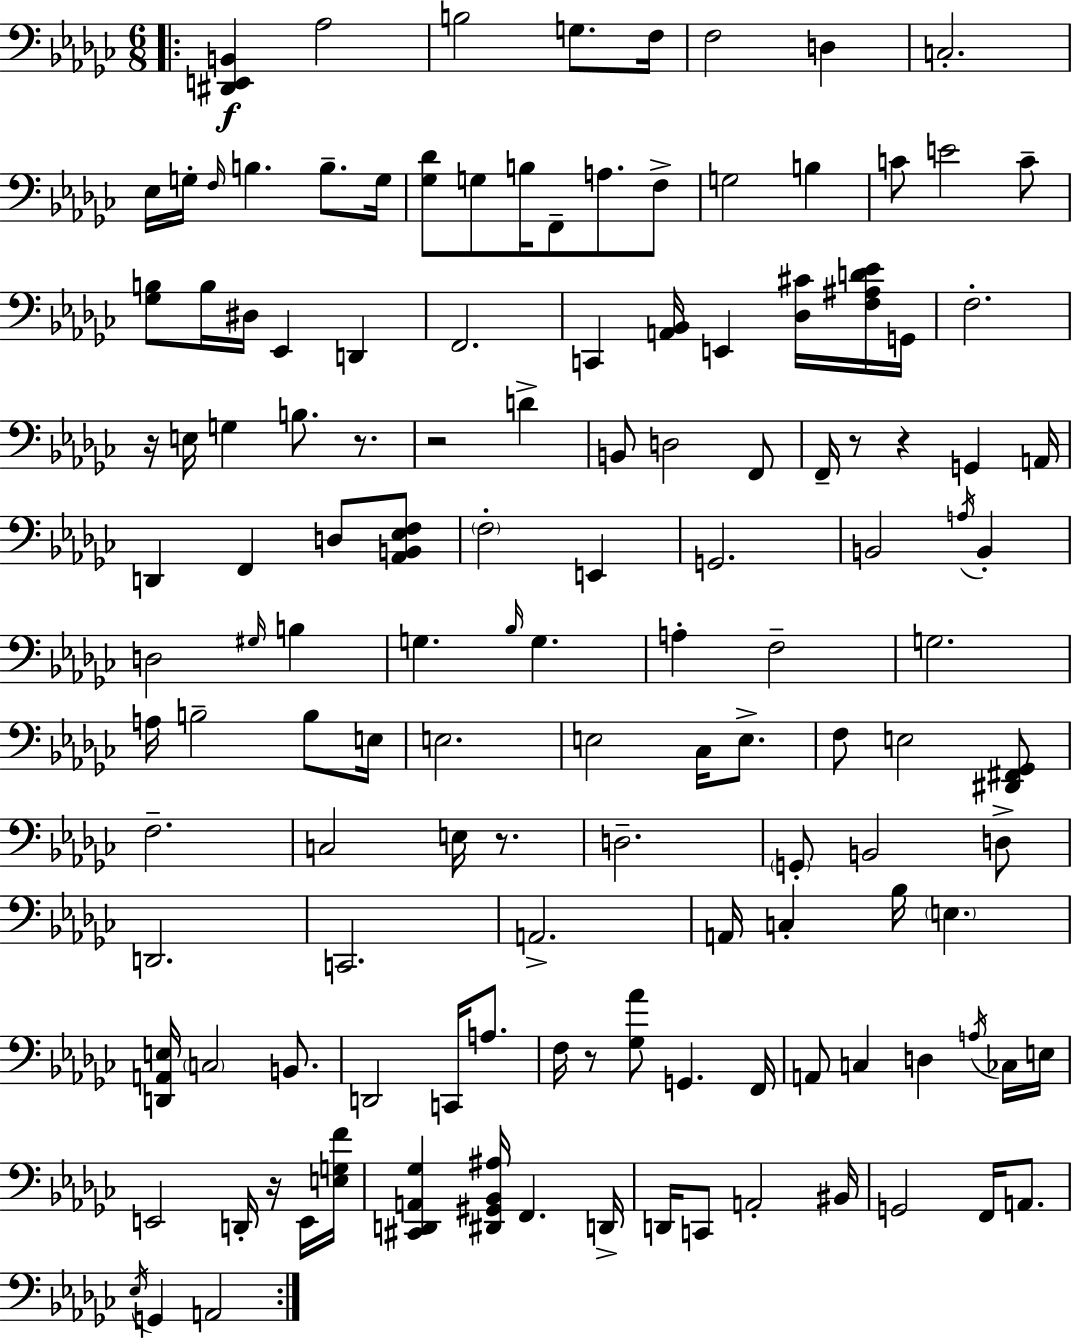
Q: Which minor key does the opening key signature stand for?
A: Eb minor